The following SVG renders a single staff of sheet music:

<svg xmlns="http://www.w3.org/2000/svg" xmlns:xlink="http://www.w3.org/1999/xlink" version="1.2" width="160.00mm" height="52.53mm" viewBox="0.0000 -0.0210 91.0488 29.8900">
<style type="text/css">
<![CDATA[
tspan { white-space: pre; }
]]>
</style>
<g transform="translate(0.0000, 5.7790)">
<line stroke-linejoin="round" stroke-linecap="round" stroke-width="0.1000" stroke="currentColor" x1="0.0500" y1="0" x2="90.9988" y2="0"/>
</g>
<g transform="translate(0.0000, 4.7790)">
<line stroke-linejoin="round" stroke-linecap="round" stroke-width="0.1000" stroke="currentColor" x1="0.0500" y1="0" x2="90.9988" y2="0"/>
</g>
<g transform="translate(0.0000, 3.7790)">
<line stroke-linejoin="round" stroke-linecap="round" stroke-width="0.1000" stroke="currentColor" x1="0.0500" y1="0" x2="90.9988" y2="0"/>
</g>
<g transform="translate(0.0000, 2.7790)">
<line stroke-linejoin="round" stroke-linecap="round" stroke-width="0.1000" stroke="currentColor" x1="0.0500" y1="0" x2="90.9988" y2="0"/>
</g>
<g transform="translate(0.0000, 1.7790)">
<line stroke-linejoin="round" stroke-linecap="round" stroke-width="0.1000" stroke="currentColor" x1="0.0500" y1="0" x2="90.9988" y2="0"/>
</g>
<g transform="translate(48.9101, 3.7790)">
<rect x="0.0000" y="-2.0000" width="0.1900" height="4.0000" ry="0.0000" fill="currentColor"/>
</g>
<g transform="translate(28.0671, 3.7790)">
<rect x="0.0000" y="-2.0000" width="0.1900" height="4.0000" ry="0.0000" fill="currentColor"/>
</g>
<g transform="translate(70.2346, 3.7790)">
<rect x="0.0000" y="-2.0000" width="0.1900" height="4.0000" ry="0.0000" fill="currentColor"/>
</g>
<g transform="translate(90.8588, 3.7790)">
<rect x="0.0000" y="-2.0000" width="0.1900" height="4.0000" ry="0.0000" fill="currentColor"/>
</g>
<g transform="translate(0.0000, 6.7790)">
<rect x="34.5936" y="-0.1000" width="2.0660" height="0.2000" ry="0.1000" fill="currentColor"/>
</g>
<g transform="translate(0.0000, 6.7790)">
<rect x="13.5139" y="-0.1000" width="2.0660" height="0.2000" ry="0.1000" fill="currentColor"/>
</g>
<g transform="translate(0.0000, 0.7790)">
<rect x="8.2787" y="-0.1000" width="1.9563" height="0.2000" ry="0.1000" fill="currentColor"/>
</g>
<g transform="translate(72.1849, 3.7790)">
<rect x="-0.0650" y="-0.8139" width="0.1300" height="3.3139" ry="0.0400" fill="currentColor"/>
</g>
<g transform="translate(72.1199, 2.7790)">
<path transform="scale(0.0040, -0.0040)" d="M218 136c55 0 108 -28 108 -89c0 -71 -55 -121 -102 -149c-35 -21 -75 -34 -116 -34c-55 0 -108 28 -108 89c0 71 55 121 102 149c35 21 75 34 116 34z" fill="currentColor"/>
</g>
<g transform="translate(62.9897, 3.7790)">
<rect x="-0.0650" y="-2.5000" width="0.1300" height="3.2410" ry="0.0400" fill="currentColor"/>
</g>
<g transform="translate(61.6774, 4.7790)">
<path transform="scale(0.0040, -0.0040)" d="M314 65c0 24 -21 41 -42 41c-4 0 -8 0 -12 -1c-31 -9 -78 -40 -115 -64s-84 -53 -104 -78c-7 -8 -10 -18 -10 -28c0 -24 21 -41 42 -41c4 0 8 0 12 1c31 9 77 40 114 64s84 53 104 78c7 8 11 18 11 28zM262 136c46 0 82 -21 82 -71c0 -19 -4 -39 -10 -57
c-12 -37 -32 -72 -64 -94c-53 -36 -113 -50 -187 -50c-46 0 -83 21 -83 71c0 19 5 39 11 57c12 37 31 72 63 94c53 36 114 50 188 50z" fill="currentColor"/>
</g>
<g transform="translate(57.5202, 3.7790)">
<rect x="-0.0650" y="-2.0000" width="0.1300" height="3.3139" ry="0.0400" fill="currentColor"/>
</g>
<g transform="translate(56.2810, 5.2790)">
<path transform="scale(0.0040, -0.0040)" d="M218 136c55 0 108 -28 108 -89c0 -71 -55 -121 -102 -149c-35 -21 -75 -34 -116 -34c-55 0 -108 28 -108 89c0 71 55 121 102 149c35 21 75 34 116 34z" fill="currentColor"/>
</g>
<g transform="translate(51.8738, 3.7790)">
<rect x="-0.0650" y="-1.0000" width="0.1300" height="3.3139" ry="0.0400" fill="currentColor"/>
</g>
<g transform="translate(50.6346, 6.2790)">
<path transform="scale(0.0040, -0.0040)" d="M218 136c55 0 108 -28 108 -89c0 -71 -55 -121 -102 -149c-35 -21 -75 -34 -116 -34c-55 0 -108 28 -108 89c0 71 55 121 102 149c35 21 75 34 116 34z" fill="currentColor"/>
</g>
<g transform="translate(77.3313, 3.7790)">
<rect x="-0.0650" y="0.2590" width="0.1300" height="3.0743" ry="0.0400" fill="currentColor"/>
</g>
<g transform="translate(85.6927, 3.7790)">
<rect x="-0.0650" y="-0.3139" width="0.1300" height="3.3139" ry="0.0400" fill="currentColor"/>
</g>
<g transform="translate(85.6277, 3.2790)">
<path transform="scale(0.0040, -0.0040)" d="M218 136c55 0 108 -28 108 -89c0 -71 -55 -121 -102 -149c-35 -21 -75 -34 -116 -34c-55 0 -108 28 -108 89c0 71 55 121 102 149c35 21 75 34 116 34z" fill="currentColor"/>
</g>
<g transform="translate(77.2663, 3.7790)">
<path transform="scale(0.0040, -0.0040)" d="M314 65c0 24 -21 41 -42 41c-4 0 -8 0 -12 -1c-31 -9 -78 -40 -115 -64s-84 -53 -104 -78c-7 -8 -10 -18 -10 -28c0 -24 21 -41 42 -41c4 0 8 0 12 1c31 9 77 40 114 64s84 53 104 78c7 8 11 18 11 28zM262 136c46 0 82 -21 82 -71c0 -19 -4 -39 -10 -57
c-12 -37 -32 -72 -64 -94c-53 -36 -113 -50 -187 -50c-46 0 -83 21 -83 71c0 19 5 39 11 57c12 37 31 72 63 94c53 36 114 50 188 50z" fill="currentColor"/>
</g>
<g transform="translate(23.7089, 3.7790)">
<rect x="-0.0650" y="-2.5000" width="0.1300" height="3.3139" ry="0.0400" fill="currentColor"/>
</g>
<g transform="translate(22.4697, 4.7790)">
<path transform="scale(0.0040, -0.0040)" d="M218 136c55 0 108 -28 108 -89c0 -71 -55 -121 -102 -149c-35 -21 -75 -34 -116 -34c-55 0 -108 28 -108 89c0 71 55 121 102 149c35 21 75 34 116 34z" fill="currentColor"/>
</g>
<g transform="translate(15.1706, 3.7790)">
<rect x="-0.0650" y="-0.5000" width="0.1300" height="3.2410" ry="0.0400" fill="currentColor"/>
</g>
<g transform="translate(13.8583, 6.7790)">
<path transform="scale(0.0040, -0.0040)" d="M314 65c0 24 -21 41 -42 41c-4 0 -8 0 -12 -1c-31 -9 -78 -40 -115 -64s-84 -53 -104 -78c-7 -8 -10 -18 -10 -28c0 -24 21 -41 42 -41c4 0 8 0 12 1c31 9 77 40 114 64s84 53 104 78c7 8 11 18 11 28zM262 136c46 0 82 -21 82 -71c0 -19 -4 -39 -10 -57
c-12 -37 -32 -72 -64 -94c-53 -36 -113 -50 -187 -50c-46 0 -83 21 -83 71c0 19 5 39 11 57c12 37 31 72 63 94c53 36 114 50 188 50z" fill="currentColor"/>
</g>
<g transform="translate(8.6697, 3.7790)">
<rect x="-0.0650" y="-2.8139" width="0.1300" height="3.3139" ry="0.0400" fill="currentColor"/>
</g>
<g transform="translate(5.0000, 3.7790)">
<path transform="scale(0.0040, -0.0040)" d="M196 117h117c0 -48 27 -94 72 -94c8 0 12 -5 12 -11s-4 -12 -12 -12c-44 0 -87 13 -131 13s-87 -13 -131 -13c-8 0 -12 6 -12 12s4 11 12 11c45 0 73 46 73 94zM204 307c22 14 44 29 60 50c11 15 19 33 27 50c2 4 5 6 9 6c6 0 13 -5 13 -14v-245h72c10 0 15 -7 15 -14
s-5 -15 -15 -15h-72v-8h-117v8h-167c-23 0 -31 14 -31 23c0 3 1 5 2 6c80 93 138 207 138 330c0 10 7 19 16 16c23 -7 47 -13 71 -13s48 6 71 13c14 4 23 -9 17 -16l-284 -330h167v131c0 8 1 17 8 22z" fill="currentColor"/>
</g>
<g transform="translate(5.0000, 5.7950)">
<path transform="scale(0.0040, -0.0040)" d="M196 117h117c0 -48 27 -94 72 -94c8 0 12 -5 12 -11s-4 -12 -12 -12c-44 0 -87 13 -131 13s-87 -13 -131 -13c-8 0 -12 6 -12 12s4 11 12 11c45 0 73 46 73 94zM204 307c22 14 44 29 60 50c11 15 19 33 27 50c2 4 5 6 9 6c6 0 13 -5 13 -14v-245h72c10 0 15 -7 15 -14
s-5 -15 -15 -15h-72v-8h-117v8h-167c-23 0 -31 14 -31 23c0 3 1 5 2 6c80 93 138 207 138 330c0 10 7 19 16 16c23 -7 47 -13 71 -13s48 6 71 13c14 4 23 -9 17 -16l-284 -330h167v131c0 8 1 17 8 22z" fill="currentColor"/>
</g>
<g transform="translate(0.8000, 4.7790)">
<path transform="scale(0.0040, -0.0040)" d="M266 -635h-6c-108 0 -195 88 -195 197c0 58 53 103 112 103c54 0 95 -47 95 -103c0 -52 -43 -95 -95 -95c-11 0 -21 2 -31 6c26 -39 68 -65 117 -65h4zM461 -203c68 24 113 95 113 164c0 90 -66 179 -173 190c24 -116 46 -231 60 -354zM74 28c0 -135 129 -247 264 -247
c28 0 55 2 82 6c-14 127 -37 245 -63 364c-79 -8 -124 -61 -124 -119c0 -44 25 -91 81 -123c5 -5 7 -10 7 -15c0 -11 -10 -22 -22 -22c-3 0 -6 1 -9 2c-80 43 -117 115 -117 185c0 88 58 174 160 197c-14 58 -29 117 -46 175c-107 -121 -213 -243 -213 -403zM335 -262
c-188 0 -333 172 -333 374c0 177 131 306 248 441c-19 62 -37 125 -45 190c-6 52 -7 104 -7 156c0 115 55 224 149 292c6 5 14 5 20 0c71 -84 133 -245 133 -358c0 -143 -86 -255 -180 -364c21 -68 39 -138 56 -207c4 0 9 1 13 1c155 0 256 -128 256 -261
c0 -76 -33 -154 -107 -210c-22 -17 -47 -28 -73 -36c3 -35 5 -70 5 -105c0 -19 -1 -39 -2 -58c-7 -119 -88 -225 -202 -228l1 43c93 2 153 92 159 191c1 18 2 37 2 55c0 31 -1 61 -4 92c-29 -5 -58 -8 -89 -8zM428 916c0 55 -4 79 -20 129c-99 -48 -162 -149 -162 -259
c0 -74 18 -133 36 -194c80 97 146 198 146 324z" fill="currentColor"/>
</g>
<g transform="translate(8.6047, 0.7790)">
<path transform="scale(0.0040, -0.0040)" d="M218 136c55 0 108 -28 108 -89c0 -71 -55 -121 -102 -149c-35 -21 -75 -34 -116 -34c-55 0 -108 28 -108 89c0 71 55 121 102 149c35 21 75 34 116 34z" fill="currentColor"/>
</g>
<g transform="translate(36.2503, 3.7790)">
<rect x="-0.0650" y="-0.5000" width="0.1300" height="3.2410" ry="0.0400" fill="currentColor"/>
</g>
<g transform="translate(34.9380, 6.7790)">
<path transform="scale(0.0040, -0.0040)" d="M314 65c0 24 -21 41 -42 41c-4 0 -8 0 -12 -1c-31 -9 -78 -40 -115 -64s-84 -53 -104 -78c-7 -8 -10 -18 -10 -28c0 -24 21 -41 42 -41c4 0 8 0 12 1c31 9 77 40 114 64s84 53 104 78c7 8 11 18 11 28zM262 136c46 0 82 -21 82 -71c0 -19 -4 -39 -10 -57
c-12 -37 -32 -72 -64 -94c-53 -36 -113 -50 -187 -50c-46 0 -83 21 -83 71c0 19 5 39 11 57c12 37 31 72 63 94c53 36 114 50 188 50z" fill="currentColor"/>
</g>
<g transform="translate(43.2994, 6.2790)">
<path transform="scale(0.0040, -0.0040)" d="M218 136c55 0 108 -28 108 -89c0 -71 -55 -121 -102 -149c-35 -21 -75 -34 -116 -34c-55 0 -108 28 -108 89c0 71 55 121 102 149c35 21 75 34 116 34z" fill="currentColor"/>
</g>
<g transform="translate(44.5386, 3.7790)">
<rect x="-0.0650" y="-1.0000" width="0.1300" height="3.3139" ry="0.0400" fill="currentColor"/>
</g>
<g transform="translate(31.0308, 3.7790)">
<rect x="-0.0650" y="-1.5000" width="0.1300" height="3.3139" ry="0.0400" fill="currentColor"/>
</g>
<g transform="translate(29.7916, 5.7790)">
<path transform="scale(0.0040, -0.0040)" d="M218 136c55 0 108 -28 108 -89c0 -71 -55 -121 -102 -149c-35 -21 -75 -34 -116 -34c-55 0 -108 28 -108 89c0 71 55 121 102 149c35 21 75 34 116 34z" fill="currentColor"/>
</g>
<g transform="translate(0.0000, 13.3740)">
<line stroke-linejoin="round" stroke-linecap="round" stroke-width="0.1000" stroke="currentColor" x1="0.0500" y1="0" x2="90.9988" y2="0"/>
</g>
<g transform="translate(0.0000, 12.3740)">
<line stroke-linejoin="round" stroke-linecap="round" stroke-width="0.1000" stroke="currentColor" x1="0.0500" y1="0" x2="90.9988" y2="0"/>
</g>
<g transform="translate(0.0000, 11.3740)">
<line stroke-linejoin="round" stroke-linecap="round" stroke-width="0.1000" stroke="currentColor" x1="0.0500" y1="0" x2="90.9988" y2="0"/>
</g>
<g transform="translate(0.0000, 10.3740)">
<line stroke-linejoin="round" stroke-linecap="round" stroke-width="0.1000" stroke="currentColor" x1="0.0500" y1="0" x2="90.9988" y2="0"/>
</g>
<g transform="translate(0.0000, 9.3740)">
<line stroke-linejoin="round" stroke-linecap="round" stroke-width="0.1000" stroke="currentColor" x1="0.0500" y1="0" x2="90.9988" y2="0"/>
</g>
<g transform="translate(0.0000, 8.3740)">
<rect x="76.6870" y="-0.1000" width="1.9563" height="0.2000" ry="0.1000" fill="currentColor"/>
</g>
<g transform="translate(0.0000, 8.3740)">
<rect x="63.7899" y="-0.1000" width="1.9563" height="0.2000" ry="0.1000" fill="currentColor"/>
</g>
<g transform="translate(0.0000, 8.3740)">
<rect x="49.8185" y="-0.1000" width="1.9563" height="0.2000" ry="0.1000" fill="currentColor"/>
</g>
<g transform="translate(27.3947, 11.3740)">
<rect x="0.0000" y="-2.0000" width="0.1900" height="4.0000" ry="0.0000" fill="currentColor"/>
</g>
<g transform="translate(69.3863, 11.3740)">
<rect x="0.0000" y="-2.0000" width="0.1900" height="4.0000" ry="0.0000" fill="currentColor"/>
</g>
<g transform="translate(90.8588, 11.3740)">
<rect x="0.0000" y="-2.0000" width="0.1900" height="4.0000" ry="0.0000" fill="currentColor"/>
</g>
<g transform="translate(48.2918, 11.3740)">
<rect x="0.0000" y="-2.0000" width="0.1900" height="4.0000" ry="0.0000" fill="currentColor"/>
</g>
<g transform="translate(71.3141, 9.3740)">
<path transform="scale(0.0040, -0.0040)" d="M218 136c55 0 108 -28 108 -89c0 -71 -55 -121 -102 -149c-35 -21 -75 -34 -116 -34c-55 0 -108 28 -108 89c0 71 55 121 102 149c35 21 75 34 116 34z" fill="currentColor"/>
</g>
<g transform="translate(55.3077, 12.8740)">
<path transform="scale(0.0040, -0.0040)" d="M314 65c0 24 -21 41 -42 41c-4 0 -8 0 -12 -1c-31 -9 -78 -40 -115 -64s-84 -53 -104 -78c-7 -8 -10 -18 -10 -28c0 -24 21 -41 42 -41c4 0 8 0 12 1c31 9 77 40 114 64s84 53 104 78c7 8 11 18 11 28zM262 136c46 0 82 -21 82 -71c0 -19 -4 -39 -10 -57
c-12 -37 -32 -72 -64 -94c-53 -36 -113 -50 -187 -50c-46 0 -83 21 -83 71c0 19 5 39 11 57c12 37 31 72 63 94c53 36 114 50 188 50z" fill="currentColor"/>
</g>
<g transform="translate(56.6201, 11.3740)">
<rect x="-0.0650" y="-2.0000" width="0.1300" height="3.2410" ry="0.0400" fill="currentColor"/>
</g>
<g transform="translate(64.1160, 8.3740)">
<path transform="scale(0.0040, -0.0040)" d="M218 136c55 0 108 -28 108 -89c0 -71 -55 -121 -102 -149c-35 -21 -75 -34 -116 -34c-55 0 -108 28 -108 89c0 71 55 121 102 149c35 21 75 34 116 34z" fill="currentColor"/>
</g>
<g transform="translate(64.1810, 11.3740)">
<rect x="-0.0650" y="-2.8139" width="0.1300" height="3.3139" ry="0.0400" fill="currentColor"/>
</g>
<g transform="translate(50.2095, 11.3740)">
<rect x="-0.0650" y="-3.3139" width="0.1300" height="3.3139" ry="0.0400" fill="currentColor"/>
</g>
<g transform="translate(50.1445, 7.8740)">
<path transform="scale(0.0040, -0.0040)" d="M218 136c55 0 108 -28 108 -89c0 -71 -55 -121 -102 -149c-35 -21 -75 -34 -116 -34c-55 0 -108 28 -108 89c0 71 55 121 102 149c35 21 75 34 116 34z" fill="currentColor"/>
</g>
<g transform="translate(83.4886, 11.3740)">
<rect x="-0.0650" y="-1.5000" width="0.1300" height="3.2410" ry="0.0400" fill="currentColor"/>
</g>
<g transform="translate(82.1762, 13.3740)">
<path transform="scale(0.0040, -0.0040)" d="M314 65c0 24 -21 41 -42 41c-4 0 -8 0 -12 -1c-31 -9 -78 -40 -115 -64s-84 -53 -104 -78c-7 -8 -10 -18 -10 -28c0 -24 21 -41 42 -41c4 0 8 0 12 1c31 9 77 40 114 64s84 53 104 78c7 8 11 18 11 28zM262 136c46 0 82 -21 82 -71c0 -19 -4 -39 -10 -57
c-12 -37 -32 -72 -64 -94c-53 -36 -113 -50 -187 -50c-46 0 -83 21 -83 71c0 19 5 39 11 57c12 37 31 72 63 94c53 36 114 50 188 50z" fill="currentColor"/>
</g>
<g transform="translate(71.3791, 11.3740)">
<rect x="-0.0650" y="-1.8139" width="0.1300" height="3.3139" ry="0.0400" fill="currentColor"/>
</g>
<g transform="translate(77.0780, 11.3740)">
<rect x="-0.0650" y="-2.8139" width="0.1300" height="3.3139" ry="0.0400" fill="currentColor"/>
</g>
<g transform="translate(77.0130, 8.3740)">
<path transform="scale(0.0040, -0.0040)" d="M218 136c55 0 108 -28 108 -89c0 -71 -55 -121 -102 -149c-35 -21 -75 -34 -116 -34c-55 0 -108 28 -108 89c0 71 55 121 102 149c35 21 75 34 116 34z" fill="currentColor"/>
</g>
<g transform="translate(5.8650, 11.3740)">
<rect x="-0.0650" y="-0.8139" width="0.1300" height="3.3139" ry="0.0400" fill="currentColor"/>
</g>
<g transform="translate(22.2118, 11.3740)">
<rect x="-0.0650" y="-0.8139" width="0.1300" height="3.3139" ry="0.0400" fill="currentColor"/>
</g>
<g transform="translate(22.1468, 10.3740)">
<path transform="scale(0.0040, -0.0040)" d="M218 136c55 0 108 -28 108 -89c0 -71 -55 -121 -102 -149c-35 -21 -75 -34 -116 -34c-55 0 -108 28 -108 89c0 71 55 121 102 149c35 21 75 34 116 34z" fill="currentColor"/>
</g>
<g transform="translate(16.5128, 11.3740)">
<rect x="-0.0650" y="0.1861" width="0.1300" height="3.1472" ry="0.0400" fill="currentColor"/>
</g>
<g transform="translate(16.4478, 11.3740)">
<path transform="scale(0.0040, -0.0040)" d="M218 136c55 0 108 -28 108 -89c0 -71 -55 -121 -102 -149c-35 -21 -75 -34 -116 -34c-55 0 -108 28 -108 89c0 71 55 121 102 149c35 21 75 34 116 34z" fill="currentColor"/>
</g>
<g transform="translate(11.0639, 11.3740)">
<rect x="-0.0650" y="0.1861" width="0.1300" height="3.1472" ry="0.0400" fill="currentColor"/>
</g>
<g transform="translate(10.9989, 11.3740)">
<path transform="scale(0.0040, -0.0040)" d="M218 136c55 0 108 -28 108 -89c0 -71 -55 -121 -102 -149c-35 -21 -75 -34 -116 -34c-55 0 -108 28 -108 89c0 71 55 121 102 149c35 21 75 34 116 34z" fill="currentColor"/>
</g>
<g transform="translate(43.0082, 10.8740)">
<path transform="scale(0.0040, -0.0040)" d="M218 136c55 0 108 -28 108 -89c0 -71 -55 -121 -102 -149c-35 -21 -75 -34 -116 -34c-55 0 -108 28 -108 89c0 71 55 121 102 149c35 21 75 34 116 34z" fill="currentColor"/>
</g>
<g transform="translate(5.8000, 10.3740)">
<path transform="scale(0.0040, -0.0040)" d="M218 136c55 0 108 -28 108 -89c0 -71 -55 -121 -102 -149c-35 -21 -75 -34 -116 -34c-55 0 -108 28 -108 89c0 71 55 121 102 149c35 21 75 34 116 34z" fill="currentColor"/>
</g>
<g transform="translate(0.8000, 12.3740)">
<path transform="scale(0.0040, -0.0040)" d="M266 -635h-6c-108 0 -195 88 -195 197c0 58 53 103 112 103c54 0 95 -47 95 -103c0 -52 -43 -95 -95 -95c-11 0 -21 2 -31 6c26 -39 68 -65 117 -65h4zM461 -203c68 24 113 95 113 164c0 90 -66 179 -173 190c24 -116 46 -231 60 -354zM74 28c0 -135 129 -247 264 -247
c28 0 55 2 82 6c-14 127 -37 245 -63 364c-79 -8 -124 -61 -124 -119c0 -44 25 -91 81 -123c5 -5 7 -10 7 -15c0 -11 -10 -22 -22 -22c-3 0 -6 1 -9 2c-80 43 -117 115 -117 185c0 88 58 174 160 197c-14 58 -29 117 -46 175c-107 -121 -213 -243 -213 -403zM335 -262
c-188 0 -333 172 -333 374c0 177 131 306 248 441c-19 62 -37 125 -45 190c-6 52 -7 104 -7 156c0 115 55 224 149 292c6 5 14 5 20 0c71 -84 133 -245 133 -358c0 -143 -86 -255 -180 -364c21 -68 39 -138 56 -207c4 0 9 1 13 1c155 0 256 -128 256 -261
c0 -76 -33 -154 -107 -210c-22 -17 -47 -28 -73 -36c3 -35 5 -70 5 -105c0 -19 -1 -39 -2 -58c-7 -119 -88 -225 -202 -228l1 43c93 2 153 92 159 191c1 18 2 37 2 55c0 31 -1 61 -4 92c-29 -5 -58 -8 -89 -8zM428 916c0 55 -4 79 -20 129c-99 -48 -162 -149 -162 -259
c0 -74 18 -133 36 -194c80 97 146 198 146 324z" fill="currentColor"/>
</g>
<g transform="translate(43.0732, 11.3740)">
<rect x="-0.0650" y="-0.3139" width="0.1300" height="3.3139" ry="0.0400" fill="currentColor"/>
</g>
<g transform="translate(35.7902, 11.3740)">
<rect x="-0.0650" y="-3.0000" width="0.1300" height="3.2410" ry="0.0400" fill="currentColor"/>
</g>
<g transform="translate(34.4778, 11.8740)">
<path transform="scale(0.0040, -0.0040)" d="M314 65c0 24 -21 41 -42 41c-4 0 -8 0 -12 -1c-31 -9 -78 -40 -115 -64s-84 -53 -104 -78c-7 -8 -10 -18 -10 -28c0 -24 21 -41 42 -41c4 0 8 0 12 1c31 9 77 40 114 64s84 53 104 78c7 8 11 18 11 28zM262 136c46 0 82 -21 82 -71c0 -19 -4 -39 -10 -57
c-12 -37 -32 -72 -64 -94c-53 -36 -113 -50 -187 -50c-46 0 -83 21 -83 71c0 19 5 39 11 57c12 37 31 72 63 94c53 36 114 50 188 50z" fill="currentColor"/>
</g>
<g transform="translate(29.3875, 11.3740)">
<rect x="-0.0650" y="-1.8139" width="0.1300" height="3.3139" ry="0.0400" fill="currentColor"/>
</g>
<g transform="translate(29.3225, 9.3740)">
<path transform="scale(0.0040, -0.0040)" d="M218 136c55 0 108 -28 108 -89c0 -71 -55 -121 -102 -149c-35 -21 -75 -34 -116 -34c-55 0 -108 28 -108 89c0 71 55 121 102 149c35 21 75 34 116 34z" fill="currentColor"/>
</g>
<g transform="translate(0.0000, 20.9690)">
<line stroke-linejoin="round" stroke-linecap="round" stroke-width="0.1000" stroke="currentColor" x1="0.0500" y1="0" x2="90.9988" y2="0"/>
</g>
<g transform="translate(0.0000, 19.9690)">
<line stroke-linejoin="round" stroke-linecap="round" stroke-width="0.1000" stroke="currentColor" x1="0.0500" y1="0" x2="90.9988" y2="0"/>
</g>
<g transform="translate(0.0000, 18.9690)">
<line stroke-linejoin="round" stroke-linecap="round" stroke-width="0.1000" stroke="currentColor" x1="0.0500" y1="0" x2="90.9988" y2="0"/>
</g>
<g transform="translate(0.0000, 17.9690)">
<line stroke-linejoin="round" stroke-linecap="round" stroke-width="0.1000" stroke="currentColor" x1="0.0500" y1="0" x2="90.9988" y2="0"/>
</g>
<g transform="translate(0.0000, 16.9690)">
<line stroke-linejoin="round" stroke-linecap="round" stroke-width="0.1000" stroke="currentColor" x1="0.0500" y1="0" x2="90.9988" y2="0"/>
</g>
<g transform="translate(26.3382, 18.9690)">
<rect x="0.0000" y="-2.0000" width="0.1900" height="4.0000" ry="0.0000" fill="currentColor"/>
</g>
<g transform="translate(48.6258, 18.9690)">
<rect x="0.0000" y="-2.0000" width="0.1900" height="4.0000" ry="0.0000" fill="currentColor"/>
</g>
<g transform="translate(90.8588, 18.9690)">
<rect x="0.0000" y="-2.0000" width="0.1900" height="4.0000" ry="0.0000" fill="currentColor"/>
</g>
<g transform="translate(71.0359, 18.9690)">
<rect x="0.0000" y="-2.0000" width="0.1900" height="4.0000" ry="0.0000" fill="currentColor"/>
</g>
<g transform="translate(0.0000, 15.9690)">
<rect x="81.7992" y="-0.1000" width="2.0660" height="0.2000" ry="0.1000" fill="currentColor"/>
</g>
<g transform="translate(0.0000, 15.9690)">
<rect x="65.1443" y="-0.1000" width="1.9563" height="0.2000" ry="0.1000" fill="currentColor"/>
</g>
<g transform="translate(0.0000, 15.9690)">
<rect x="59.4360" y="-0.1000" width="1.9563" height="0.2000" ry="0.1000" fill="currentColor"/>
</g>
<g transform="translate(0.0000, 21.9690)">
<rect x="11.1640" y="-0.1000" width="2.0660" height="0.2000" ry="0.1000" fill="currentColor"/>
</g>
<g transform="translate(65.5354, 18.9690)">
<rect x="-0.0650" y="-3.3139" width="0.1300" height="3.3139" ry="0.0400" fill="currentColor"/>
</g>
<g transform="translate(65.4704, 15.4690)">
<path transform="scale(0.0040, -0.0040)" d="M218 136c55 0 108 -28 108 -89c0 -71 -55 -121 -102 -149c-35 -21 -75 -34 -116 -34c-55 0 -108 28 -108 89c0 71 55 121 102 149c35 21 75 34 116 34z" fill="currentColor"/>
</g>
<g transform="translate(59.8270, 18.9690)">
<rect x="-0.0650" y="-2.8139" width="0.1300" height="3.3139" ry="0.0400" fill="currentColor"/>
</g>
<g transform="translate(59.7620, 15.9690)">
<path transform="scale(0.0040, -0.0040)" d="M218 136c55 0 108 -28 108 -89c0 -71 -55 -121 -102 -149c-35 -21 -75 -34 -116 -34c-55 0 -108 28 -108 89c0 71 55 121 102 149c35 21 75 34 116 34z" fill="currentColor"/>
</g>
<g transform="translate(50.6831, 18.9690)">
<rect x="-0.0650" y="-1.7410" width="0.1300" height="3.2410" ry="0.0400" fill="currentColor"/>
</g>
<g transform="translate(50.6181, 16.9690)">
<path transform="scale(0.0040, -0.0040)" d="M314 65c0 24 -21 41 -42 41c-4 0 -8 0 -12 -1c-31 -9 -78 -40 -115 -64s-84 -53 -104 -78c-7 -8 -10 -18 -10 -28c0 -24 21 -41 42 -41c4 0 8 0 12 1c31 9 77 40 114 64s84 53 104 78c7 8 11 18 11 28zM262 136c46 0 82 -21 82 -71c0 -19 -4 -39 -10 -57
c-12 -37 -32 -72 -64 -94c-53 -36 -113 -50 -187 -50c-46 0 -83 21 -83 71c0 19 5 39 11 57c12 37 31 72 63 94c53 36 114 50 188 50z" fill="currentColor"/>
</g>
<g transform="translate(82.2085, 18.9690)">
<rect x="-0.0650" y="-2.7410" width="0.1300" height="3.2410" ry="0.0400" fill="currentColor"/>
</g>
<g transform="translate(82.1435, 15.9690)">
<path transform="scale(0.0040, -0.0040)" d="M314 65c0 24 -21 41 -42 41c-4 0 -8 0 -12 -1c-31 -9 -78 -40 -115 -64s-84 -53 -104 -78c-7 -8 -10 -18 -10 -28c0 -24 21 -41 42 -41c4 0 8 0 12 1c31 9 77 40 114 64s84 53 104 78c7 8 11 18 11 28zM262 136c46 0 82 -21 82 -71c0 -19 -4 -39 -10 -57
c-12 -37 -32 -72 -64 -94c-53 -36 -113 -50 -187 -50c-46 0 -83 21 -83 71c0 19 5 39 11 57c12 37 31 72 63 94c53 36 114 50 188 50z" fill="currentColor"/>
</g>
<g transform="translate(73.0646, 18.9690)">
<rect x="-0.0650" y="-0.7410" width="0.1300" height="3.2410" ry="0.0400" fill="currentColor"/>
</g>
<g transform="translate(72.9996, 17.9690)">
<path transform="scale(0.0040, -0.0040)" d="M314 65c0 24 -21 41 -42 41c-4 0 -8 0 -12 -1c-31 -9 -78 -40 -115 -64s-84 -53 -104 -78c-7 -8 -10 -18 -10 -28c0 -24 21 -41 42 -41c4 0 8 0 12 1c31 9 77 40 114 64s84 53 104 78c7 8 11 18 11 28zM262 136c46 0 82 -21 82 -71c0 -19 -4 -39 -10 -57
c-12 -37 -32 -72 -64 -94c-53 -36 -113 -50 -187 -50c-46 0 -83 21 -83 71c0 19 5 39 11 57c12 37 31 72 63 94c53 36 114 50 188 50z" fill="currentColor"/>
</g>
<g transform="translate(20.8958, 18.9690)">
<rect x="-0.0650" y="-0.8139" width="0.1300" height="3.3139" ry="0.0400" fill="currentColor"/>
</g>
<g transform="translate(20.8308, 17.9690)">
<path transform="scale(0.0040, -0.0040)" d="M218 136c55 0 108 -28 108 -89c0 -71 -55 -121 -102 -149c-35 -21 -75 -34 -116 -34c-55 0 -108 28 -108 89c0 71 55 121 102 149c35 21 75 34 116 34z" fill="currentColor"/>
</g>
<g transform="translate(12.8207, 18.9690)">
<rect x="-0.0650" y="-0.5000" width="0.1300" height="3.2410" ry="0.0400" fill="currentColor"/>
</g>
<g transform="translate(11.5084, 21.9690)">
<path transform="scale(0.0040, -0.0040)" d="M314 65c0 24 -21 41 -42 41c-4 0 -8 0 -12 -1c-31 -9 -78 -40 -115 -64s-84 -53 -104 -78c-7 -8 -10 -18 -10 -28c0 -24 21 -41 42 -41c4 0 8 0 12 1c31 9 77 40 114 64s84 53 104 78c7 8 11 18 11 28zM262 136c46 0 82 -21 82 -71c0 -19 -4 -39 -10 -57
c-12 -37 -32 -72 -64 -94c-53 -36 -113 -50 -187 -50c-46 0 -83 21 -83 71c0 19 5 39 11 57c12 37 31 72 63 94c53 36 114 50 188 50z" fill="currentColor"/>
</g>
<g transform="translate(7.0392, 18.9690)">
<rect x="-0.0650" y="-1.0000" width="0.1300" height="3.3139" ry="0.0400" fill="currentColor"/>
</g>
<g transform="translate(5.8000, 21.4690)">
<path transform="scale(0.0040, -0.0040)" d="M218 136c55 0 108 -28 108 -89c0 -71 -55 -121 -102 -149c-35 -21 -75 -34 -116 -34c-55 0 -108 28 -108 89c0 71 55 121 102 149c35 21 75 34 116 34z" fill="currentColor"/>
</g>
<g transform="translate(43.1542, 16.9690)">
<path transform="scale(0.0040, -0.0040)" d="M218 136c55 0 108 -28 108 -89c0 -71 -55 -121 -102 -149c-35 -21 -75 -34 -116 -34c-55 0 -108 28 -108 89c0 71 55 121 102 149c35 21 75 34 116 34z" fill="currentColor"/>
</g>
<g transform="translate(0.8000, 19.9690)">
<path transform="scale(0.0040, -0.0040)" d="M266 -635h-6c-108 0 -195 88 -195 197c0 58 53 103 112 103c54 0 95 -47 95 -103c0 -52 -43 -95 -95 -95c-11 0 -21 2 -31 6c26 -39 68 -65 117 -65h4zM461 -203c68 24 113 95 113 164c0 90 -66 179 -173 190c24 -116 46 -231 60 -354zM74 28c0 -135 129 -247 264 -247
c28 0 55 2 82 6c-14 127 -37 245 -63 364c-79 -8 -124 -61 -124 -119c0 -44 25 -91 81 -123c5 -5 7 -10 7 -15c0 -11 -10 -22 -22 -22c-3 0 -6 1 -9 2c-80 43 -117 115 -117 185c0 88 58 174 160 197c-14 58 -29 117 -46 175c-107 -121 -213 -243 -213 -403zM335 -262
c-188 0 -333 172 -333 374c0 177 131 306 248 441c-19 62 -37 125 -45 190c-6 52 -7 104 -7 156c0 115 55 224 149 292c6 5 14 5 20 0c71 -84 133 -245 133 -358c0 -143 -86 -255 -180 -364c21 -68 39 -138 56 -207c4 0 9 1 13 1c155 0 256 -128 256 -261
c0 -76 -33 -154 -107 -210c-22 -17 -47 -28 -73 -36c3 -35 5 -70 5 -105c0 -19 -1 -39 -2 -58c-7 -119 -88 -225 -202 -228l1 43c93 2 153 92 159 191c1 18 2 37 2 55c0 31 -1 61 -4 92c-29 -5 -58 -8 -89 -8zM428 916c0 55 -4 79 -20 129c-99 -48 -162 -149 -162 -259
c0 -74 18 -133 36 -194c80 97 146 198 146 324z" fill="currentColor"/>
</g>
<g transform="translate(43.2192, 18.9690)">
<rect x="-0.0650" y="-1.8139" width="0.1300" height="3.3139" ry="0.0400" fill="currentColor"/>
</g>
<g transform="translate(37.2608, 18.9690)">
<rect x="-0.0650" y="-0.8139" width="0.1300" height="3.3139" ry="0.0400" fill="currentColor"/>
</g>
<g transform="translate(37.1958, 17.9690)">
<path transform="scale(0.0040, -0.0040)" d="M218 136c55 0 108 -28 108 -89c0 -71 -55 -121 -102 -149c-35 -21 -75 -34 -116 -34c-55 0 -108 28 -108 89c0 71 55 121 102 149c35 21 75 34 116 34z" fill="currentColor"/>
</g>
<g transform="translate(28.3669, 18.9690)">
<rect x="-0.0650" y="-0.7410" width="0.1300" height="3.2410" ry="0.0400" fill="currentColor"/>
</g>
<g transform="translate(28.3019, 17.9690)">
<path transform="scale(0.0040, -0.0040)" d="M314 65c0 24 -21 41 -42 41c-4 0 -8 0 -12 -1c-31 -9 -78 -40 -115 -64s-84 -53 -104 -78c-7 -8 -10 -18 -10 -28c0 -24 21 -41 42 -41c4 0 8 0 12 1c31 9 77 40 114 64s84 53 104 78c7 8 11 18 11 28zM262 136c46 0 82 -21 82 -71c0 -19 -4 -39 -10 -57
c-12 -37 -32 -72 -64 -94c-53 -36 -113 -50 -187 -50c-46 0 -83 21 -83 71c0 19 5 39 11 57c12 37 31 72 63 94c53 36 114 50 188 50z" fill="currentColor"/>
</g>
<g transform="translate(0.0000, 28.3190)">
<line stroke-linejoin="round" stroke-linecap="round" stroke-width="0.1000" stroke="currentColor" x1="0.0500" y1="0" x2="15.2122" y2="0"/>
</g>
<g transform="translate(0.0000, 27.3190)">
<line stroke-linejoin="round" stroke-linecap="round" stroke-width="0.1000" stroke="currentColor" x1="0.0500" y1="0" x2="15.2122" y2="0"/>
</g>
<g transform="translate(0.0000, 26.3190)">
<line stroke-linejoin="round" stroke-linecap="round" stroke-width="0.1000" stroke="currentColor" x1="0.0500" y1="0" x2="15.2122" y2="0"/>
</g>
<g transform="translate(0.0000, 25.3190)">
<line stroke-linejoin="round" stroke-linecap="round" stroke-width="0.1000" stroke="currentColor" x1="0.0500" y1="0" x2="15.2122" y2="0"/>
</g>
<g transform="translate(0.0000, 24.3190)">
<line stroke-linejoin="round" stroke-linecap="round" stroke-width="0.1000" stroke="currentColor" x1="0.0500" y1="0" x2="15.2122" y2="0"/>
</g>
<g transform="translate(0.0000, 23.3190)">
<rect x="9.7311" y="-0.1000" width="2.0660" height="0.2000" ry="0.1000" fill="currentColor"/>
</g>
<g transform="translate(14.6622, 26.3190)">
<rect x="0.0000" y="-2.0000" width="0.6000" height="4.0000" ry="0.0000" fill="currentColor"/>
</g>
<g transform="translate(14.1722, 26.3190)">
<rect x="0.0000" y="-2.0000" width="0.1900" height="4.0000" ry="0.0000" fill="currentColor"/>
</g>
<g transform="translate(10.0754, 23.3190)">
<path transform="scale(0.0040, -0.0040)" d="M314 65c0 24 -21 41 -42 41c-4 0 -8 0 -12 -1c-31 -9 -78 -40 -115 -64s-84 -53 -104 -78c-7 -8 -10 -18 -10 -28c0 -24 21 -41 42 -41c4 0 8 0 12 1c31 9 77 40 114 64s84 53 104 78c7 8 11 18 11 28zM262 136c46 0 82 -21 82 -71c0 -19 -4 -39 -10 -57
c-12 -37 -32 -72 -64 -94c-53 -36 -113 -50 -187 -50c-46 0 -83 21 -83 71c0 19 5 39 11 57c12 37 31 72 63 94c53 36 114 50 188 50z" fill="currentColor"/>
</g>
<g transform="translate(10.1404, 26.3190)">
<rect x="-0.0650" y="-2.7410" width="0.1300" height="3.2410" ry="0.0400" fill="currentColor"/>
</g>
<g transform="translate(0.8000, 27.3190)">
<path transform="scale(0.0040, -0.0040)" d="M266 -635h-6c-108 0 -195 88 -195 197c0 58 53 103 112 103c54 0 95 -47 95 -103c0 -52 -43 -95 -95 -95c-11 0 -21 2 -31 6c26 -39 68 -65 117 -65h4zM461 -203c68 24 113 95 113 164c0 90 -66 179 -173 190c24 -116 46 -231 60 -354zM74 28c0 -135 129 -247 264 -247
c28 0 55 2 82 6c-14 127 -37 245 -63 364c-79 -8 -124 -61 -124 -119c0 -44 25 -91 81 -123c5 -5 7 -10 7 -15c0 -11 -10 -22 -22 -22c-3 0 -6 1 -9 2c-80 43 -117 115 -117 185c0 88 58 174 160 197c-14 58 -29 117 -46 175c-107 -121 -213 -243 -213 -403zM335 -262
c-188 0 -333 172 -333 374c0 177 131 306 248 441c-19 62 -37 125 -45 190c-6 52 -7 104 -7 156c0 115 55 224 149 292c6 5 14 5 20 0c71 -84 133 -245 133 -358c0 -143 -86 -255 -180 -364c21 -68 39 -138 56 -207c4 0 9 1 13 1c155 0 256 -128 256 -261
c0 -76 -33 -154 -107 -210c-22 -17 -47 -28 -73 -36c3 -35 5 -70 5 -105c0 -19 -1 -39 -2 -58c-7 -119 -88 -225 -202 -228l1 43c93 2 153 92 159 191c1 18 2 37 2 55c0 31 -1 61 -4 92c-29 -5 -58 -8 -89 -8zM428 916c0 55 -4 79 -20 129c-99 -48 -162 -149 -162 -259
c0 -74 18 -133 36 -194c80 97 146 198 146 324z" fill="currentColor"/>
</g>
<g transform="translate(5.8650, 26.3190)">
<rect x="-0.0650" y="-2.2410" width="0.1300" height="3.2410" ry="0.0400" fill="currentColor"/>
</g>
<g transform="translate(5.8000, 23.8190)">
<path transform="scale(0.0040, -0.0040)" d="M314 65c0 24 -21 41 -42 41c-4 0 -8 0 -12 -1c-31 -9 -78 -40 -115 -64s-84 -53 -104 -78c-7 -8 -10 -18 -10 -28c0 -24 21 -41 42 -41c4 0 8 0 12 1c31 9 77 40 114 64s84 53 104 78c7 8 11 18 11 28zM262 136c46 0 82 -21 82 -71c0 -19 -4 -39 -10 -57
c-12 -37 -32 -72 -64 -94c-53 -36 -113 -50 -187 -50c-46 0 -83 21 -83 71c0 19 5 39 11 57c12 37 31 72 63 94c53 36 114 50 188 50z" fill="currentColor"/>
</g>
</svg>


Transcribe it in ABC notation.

X:1
T:
M:4/4
L:1/8
K:C
a2 C4 G2 | E2 C4 D2 | D2 F2 G4 | d2 B4 c2 |
d2 B2 B2 d2 | f2 A4 c2 | b2 F4 a2 | f2 a2 E4 |
D2 C4 d2 | d4 d2 f2 | f4 a2 b2 | d4 a4 |
g4 a4 |]